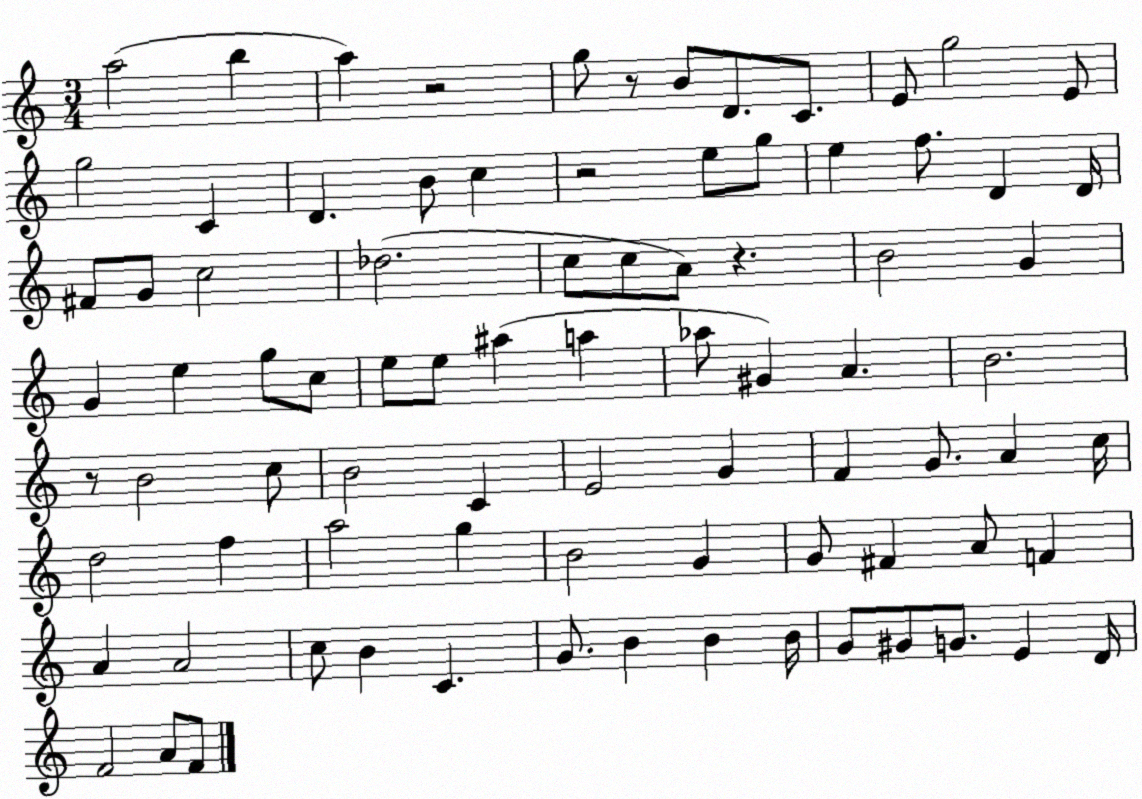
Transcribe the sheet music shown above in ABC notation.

X:1
T:
M:3/4
L:1/8
K:C
(a4 b2 | a2) z4 | g z B D3/2 C3/2 | E g4 E |
g4 C2 | D3 B c2 | z4 e g | e2 f3/2 D2 D/2 |
^F G c4 | (_d6 | c c A) z3 | B4 G2 |
G2 e2 g c | e e (^a2 =a2 | _a ^G2) =A3 | B6 |
z B4 c | B4 C2 | E4 G2 | F2 G3/2 A2 c/2 |
d4 f2 | a4 g2 | B4 G2 | G ^F2 A =F2 |
A2 A4 | c B2 C3 | G3/2 B2 B2 B/2 | G ^G =G3/2 E2 D/2 |
F4 A F |]